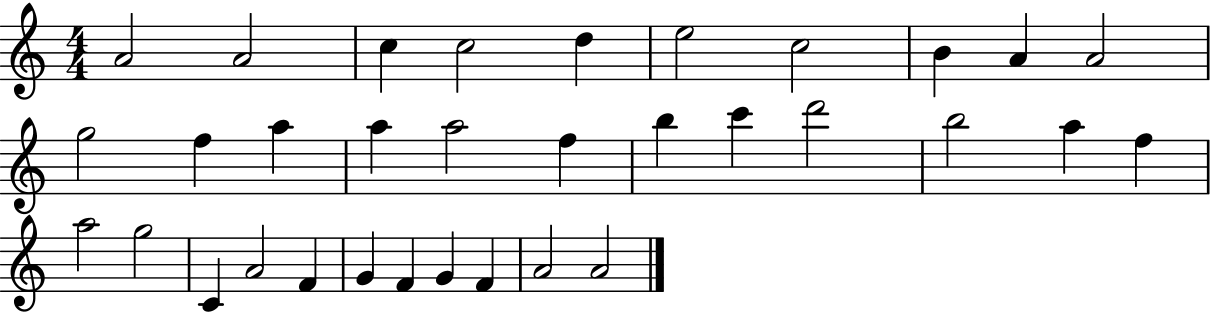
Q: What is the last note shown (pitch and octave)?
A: A4